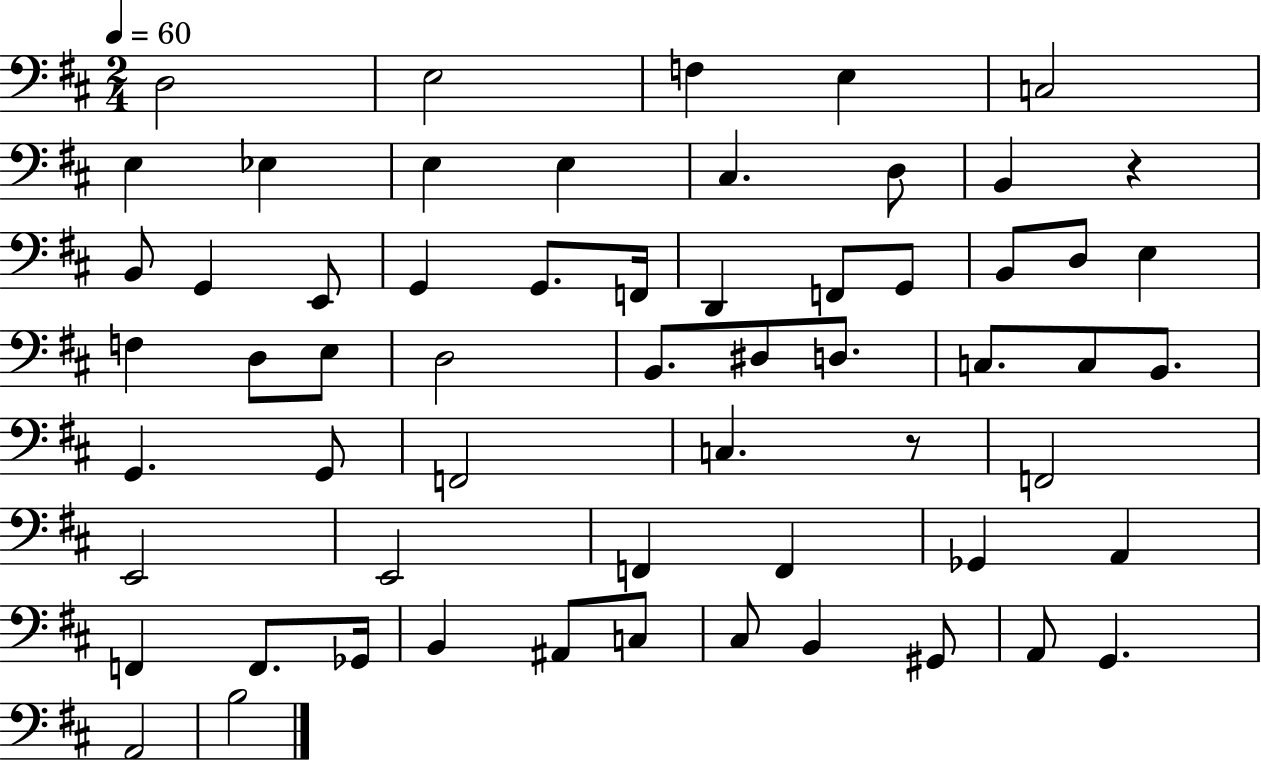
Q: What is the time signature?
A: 2/4